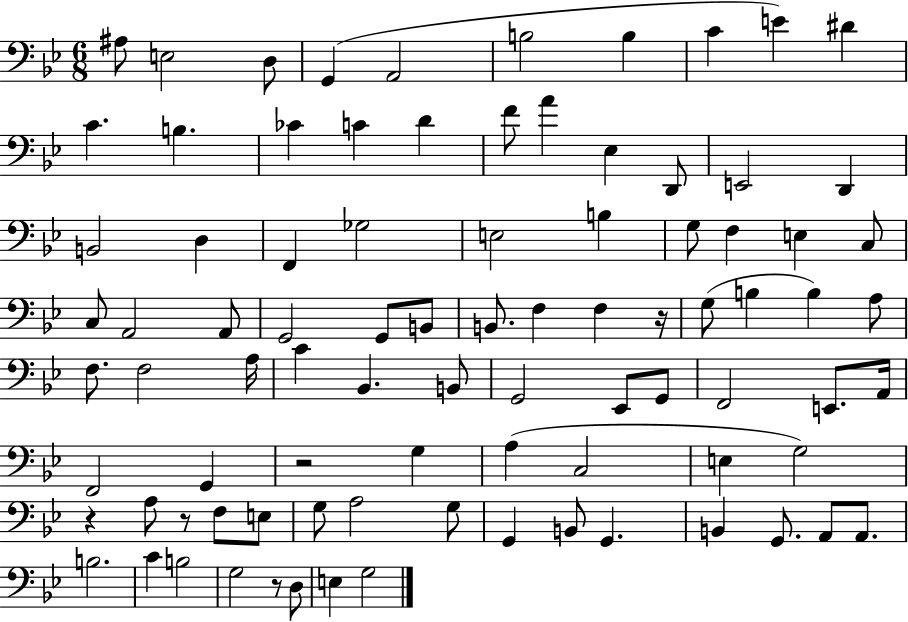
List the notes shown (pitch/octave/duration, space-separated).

A#3/e E3/h D3/e G2/q A2/h B3/h B3/q C4/q E4/q D#4/q C4/q. B3/q. Cb4/q C4/q D4/q F4/e A4/q Eb3/q D2/e E2/h D2/q B2/h D3/q F2/q Gb3/h E3/h B3/q G3/e F3/q E3/q C3/e C3/e A2/h A2/e G2/h G2/e B2/e B2/e. F3/q F3/q R/s G3/e B3/q B3/q A3/e F3/e. F3/h A3/s C4/q Bb2/q. B2/e G2/h Eb2/e G2/e F2/h E2/e. A2/s F2/h G2/q R/h G3/q A3/q C3/h E3/q G3/h R/q A3/e R/e F3/e E3/e G3/e A3/h G3/e G2/q B2/e G2/q. B2/q G2/e. A2/e A2/e. B3/h. C4/q B3/h G3/h R/e D3/e E3/q G3/h